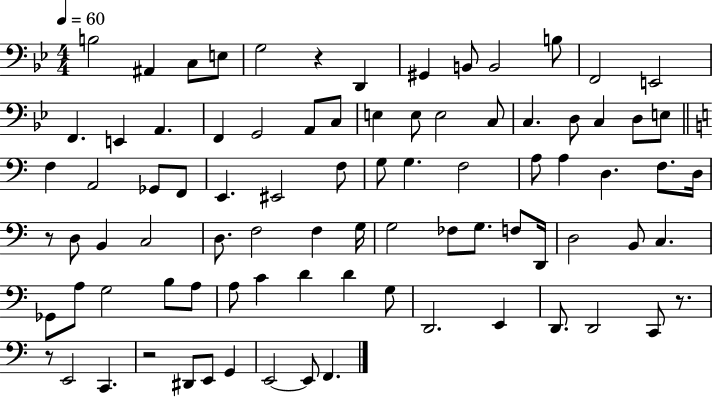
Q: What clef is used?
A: bass